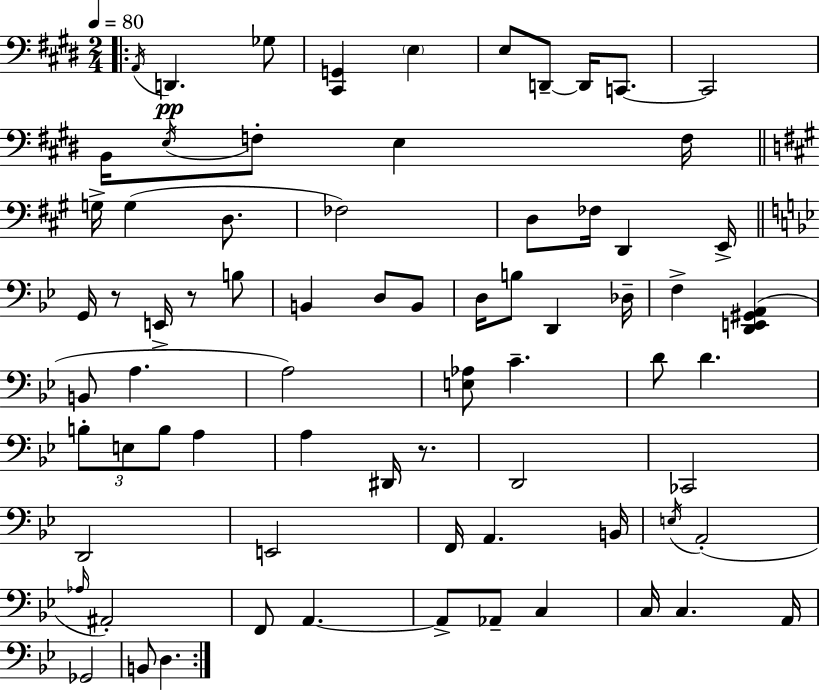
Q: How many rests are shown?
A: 3